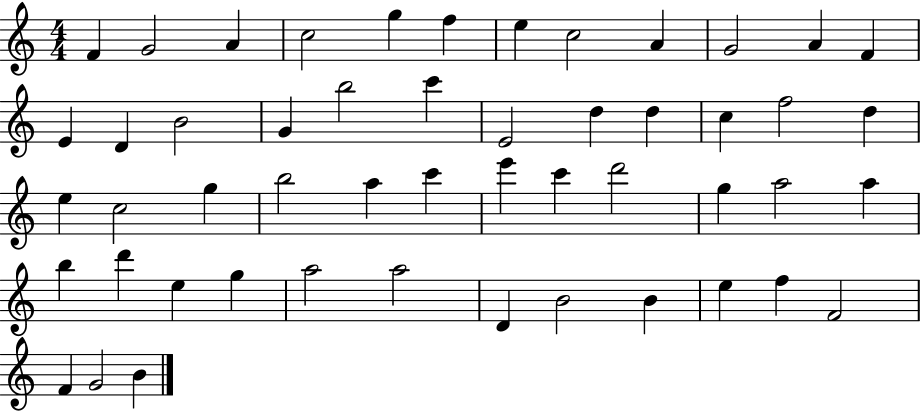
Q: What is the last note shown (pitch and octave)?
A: B4